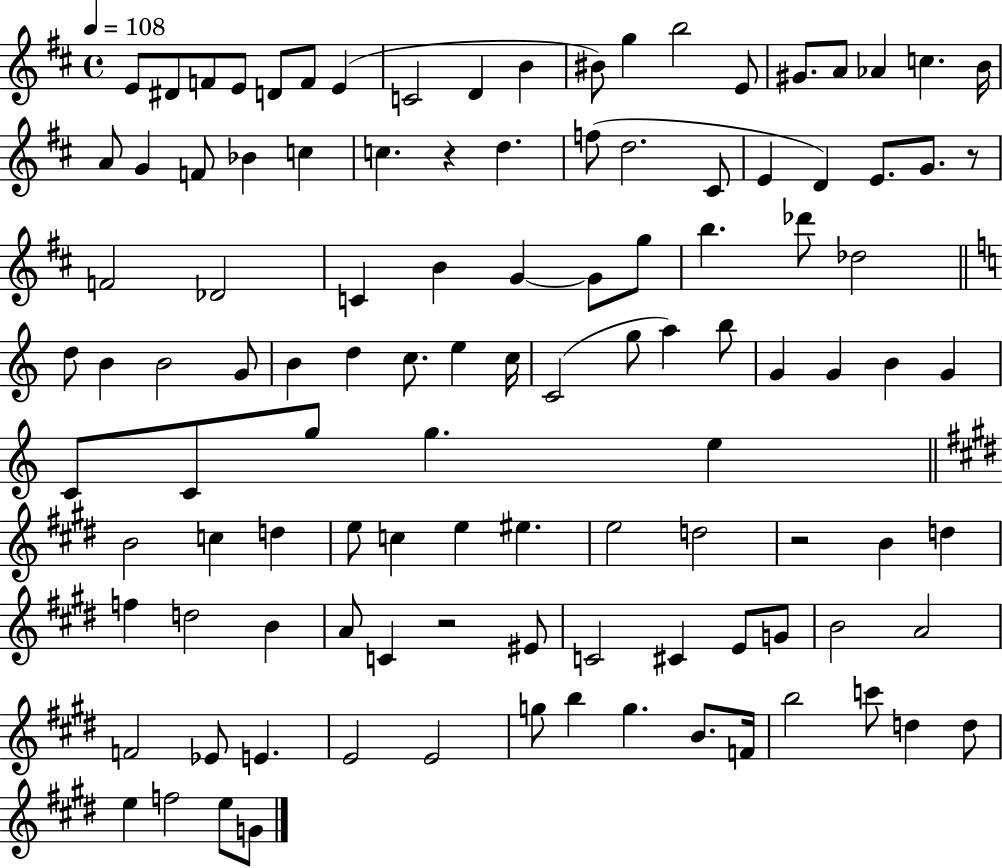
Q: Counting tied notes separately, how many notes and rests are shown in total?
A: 110